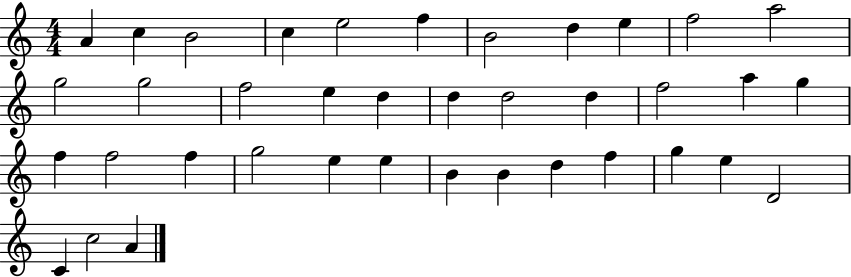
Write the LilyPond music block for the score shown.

{
  \clef treble
  \numericTimeSignature
  \time 4/4
  \key c \major
  a'4 c''4 b'2 | c''4 e''2 f''4 | b'2 d''4 e''4 | f''2 a''2 | \break g''2 g''2 | f''2 e''4 d''4 | d''4 d''2 d''4 | f''2 a''4 g''4 | \break f''4 f''2 f''4 | g''2 e''4 e''4 | b'4 b'4 d''4 f''4 | g''4 e''4 d'2 | \break c'4 c''2 a'4 | \bar "|."
}